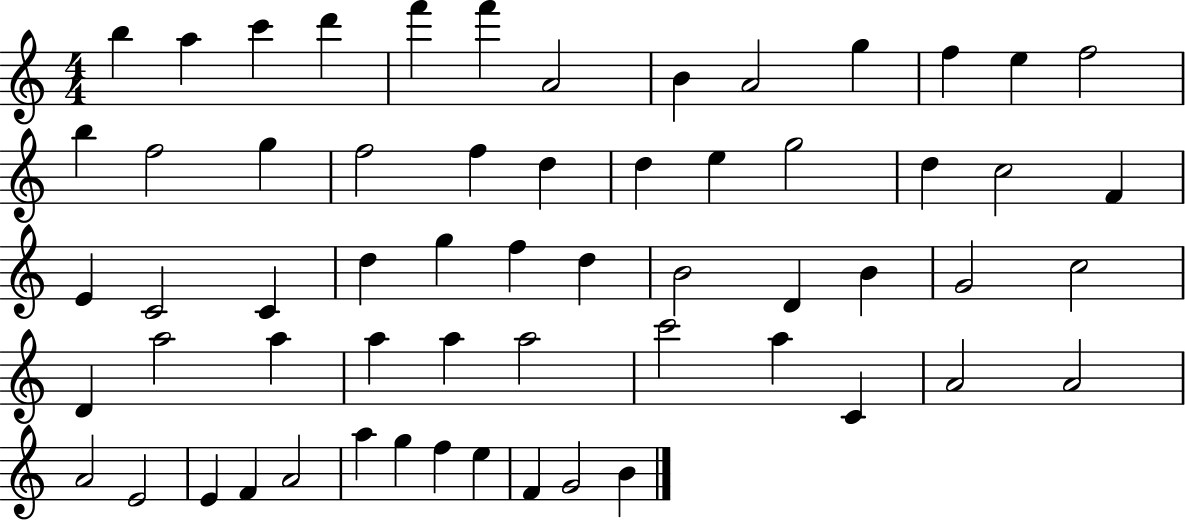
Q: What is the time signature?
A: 4/4